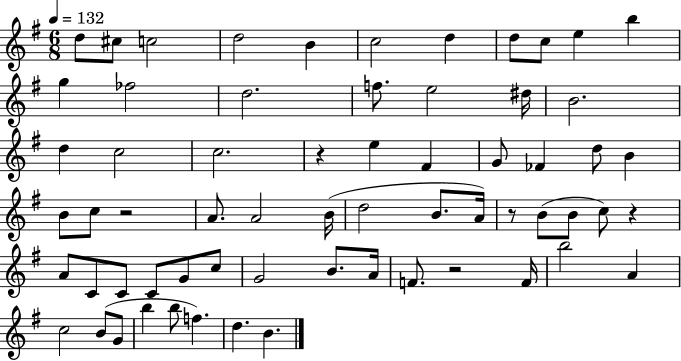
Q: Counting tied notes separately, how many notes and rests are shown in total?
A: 64